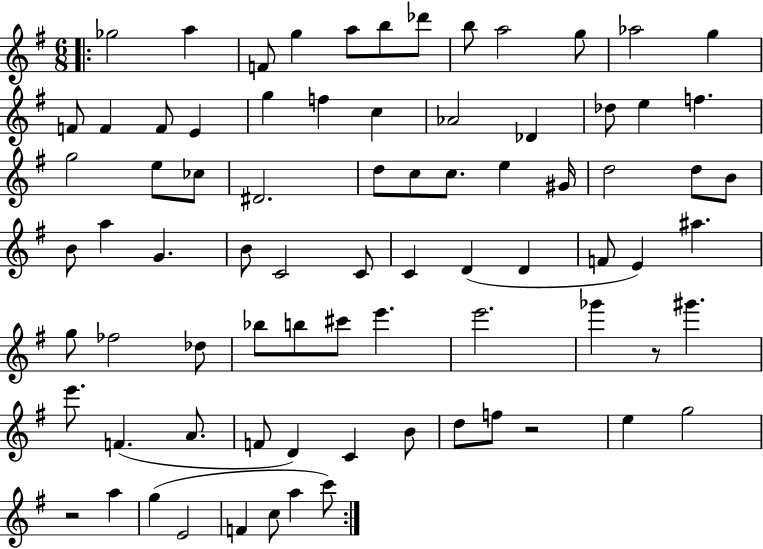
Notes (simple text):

Gb5/h A5/q F4/e G5/q A5/e B5/e Db6/e B5/e A5/h G5/e Ab5/h G5/q F4/e F4/q F4/e E4/q G5/q F5/q C5/q Ab4/h Db4/q Db5/e E5/q F5/q. G5/h E5/e Cb5/e D#4/h. D5/e C5/e C5/e. E5/q G#4/s D5/h D5/e B4/e B4/e A5/q G4/q. B4/e C4/h C4/e C4/q D4/q D4/q F4/e E4/q A#5/q. G5/e Fb5/h Db5/e Bb5/e B5/e C#6/e E6/q. E6/h. Gb6/q R/e G#6/q. E6/e. F4/q. A4/e. F4/e D4/q C4/q B4/e D5/e F5/e R/h E5/q G5/h R/h A5/q G5/q E4/h F4/q C5/e A5/q C6/e